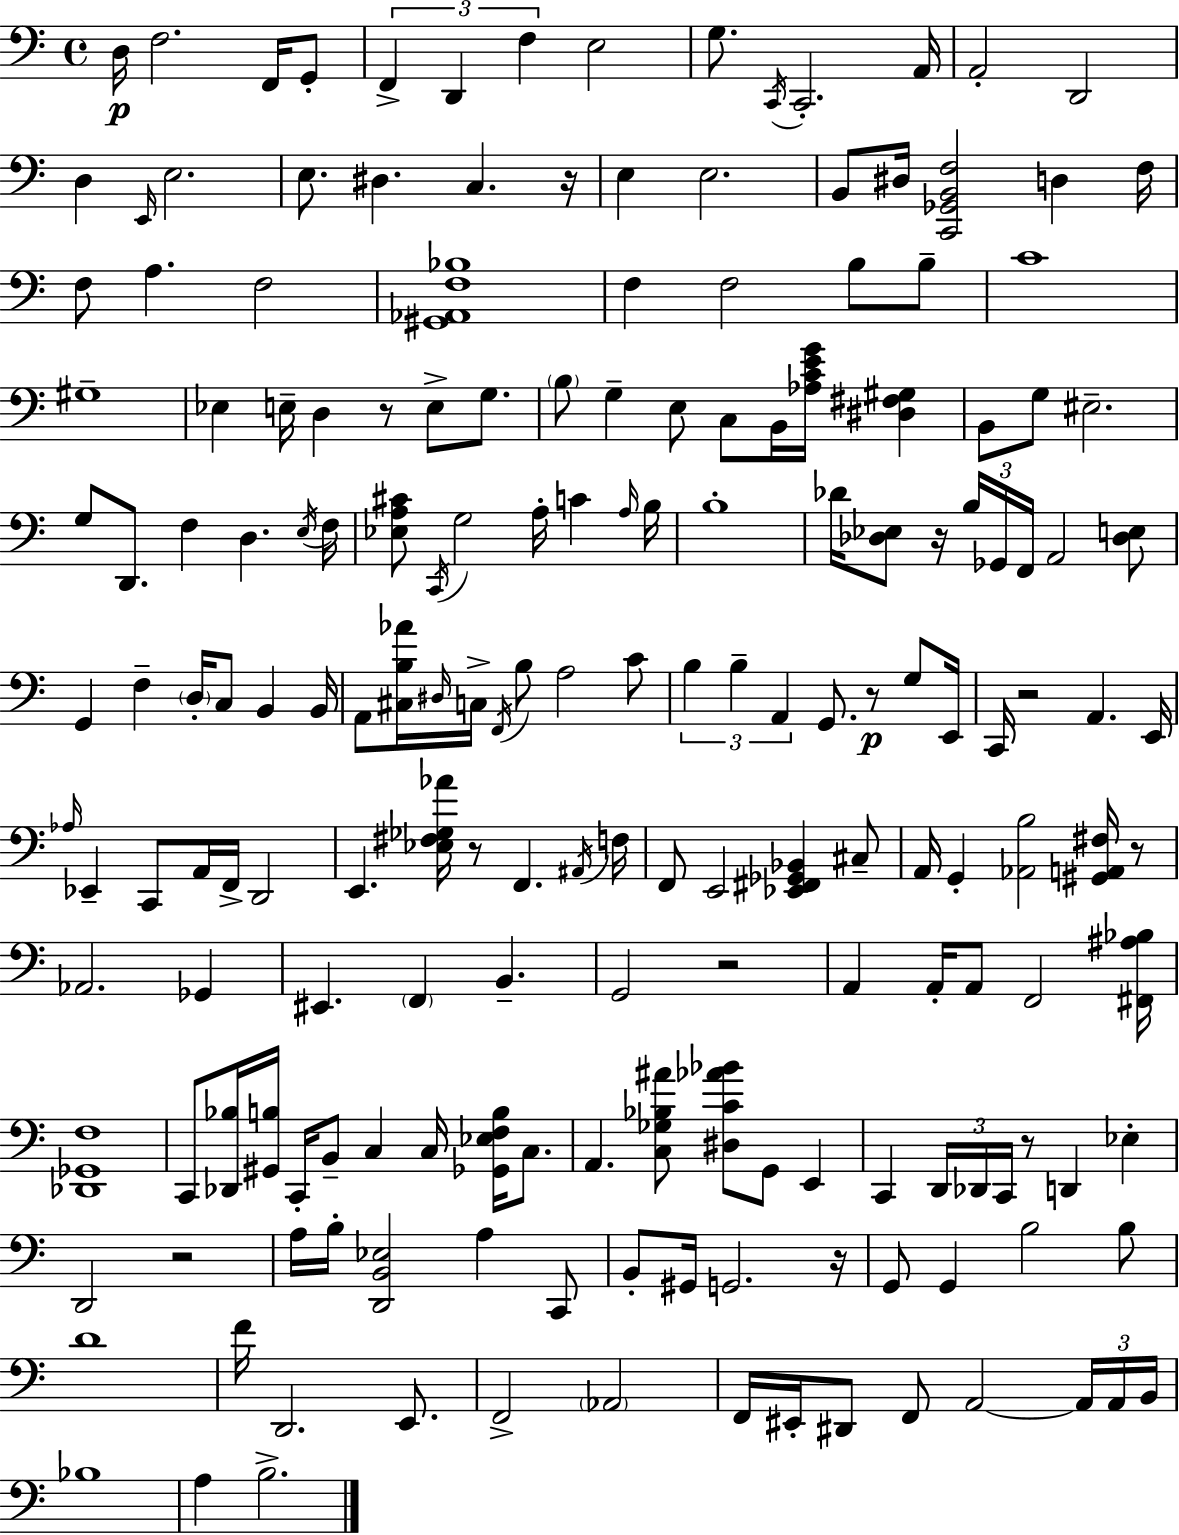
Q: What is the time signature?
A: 4/4